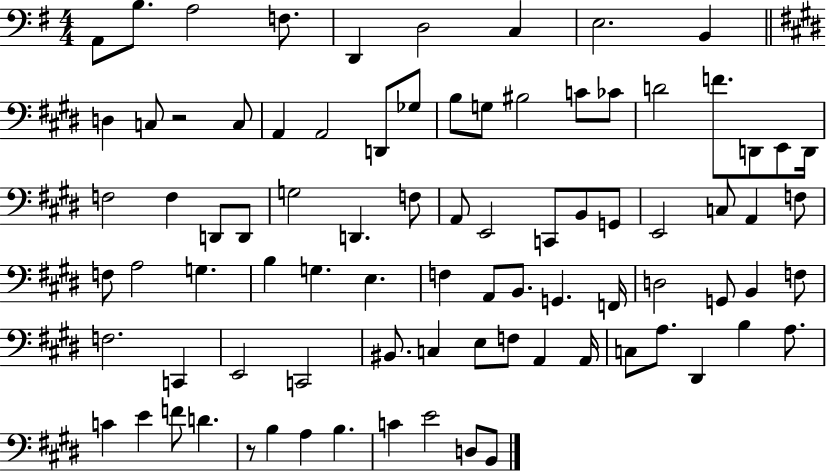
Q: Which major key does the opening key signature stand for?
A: G major